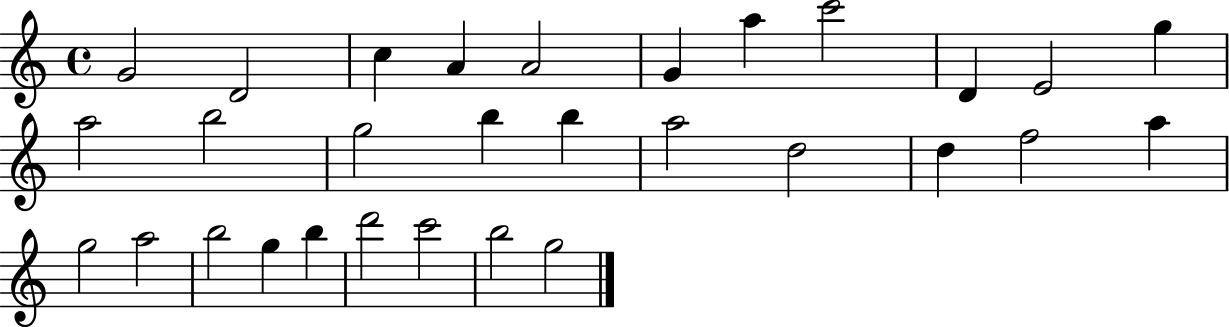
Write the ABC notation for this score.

X:1
T:
M:C
L:1/8
K:C
G4 D4 | c2 A2 A4 | G2 a2 c'4 | D2 E4 g2 |
a4 b4 | g4 b2 b2 | a4 d4 | d2 f4 a2 |
g4 a4 | b4 g2 b2 | d'4 c'4 | b4 g4 |]